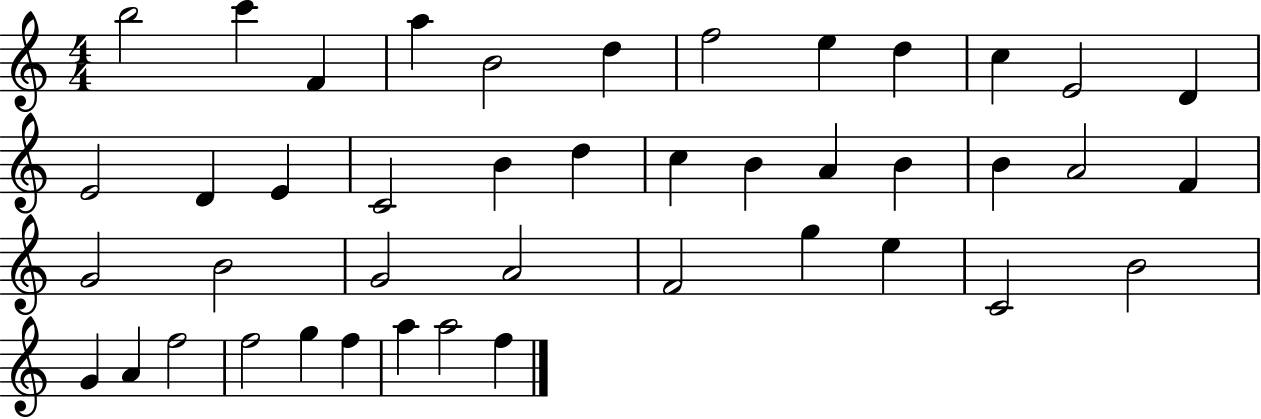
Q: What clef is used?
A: treble